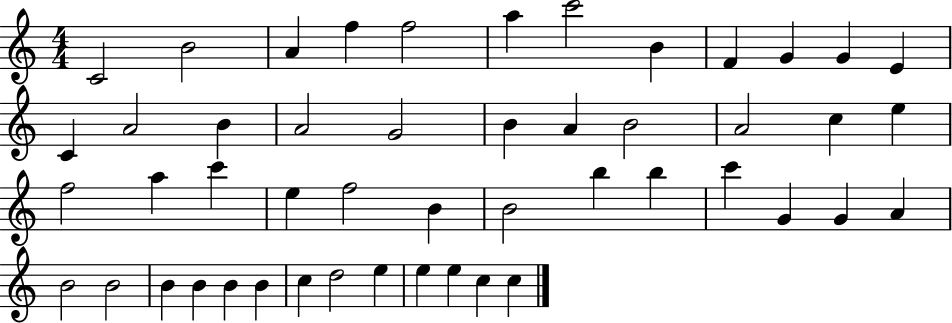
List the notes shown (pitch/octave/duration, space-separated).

C4/h B4/h A4/q F5/q F5/h A5/q C6/h B4/q F4/q G4/q G4/q E4/q C4/q A4/h B4/q A4/h G4/h B4/q A4/q B4/h A4/h C5/q E5/q F5/h A5/q C6/q E5/q F5/h B4/q B4/h B5/q B5/q C6/q G4/q G4/q A4/q B4/h B4/h B4/q B4/q B4/q B4/q C5/q D5/h E5/q E5/q E5/q C5/q C5/q